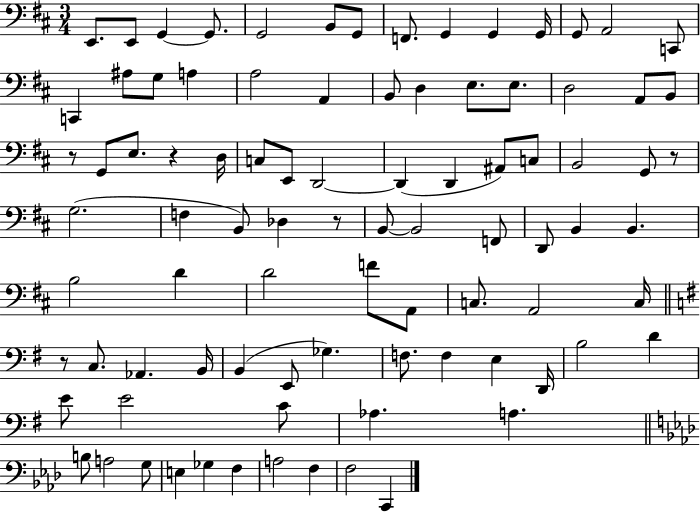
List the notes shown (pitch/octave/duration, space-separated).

E2/e. E2/e G2/q G2/e. G2/h B2/e G2/e F2/e. G2/q G2/q G2/s G2/e A2/h C2/e C2/q A#3/e G3/e A3/q A3/h A2/q B2/e D3/q E3/e. E3/e. D3/h A2/e B2/e R/e G2/e E3/e. R/q D3/s C3/e E2/e D2/h D2/q D2/q A#2/e C3/e B2/h G2/e R/e G3/h. F3/q B2/e Db3/q R/e B2/e B2/h F2/e D2/e B2/q B2/q. B3/h D4/q D4/h F4/e A2/e C3/e. A2/h C3/s R/e C3/e. Ab2/q. B2/s B2/q E2/e Gb3/q. F3/e. F3/q E3/q D2/s B3/h D4/q E4/e E4/h C4/e Ab3/q. A3/q. B3/e A3/h G3/e E3/q Gb3/q F3/q A3/h F3/q F3/h C2/q